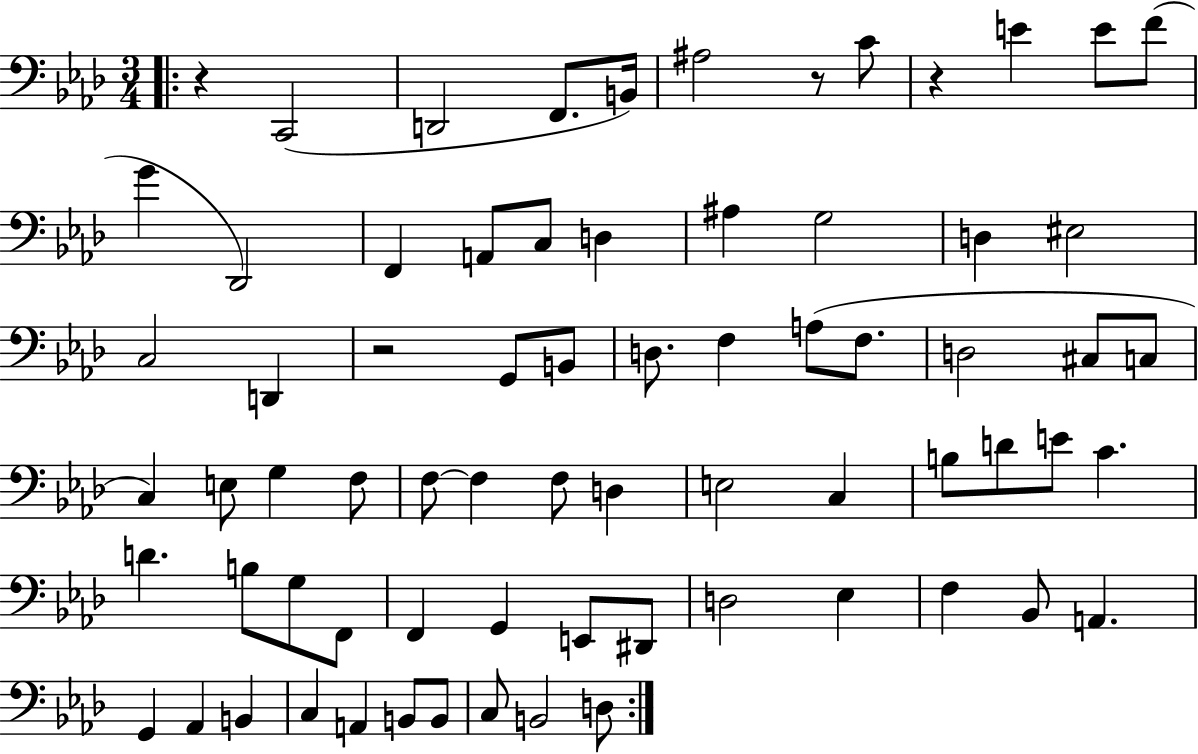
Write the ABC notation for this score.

X:1
T:
M:3/4
L:1/8
K:Ab clef=bass
|: z2 (C,,4 | =D,,4 F,,3/2 =B,,/2) | ^A,4 z C | z2 =E2 =E (F |
G2 D,,4) | F,,2 =A,, C, =D,2 | ^A,2 G,4 | =D,2 ^E,4 |
C,4 =D,,2 | z4 G,, =B,, | =D,3/2 F,2 (=A, F,3/2 | =D,4 ^C, =C, |
C,2) =E, G,2 F, | F,- F,2 F, =D,2 | =E,4 C,2 | =B, =D =E C3 |
=D3 =B, G, F,, | F,,2 G,,2 =E,, ^D,, | =D,4 E,2 | F,2 B,, =A,,3 |
G,,2 A,,2 =B,,2 | C,2 =A,,2 =B,, =B,, | C, =B,,4 =D, :|